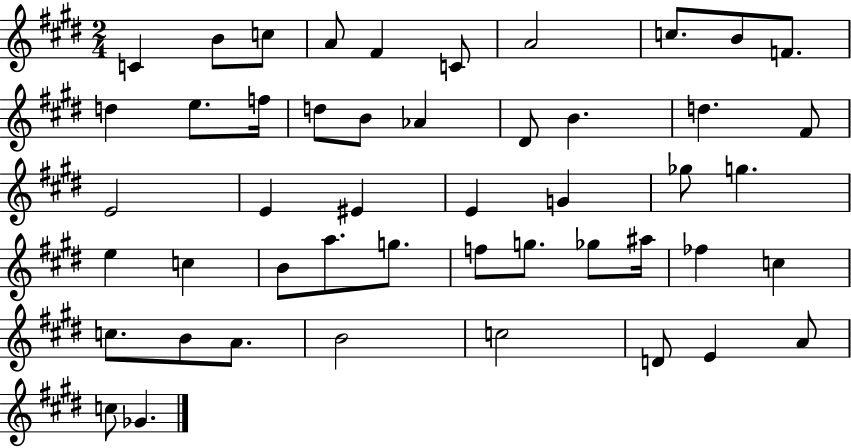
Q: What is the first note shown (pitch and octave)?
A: C4